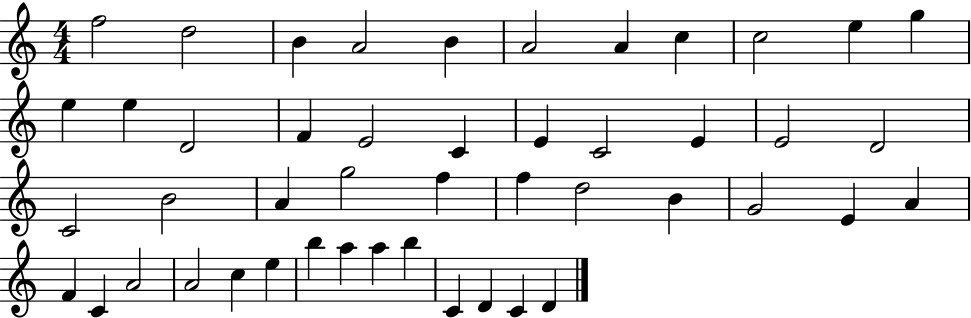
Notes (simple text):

F5/h D5/h B4/q A4/h B4/q A4/h A4/q C5/q C5/h E5/q G5/q E5/q E5/q D4/h F4/q E4/h C4/q E4/q C4/h E4/q E4/h D4/h C4/h B4/h A4/q G5/h F5/q F5/q D5/h B4/q G4/h E4/q A4/q F4/q C4/q A4/h A4/h C5/q E5/q B5/q A5/q A5/q B5/q C4/q D4/q C4/q D4/q